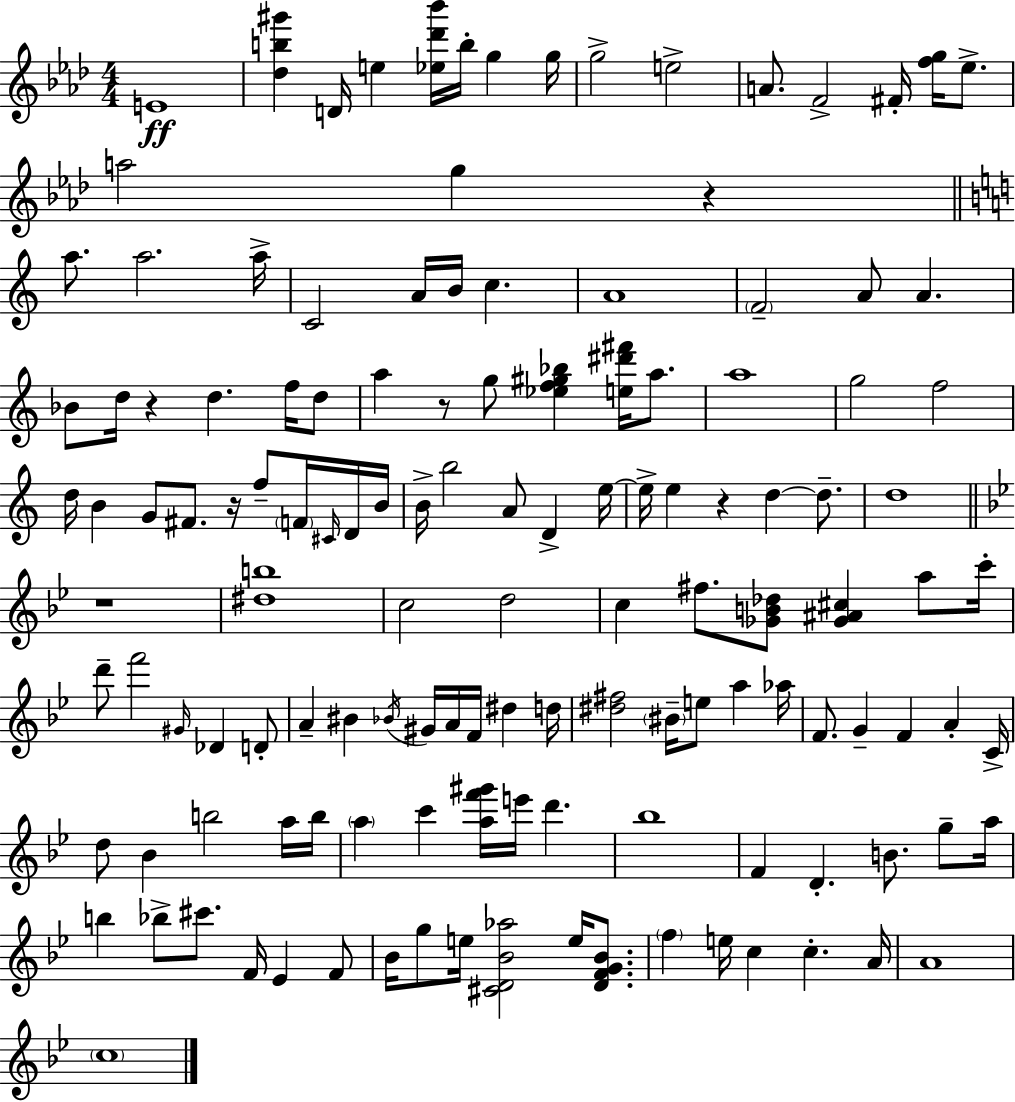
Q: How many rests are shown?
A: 6